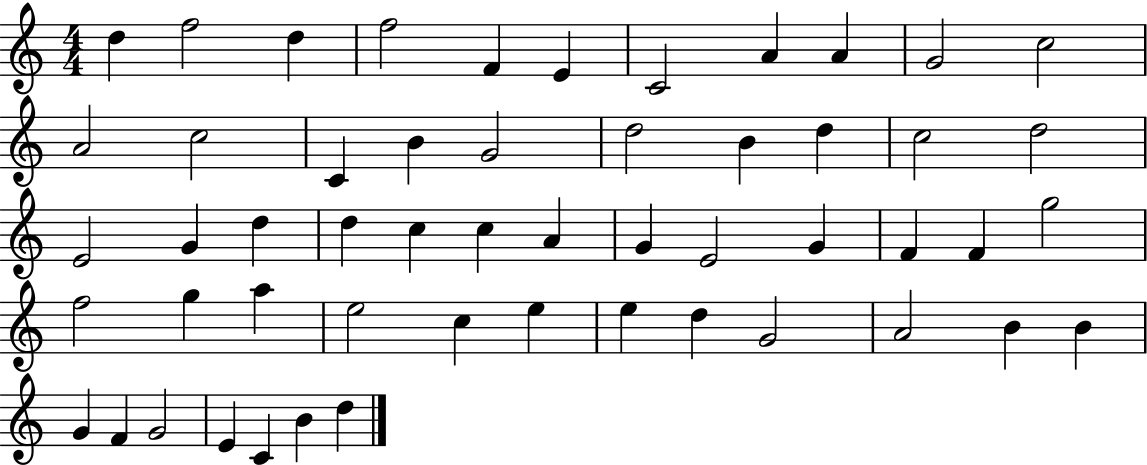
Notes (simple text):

D5/q F5/h D5/q F5/h F4/q E4/q C4/h A4/q A4/q G4/h C5/h A4/h C5/h C4/q B4/q G4/h D5/h B4/q D5/q C5/h D5/h E4/h G4/q D5/q D5/q C5/q C5/q A4/q G4/q E4/h G4/q F4/q F4/q G5/h F5/h G5/q A5/q E5/h C5/q E5/q E5/q D5/q G4/h A4/h B4/q B4/q G4/q F4/q G4/h E4/q C4/q B4/q D5/q